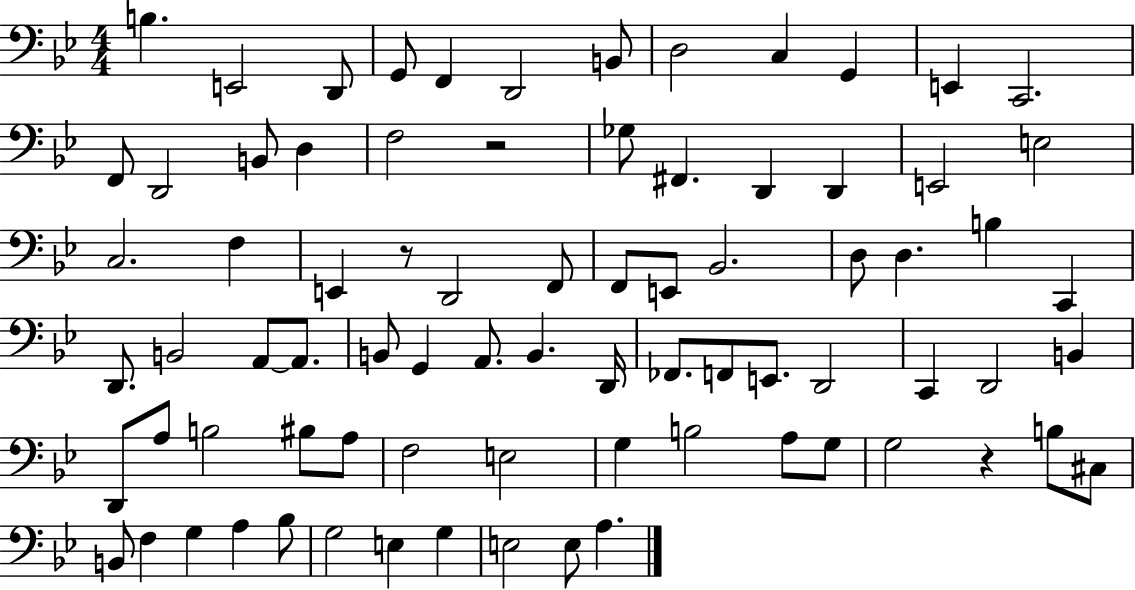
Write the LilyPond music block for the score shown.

{
  \clef bass
  \numericTimeSignature
  \time 4/4
  \key bes \major
  b4. e,2 d,8 | g,8 f,4 d,2 b,8 | d2 c4 g,4 | e,4 c,2. | \break f,8 d,2 b,8 d4 | f2 r2 | ges8 fis,4. d,4 d,4 | e,2 e2 | \break c2. f4 | e,4 r8 d,2 f,8 | f,8 e,8 bes,2. | d8 d4. b4 c,4 | \break d,8. b,2 a,8~ a,8. | b,8 g,4 a,8. b,4. d,16 | fes,8. f,8 e,8. d,2 | c,4 d,2 b,4 | \break d,8 a8 b2 bis8 a8 | f2 e2 | g4 b2 a8 g8 | g2 r4 b8 cis8 | \break b,8 f4 g4 a4 bes8 | g2 e4 g4 | e2 e8 a4. | \bar "|."
}